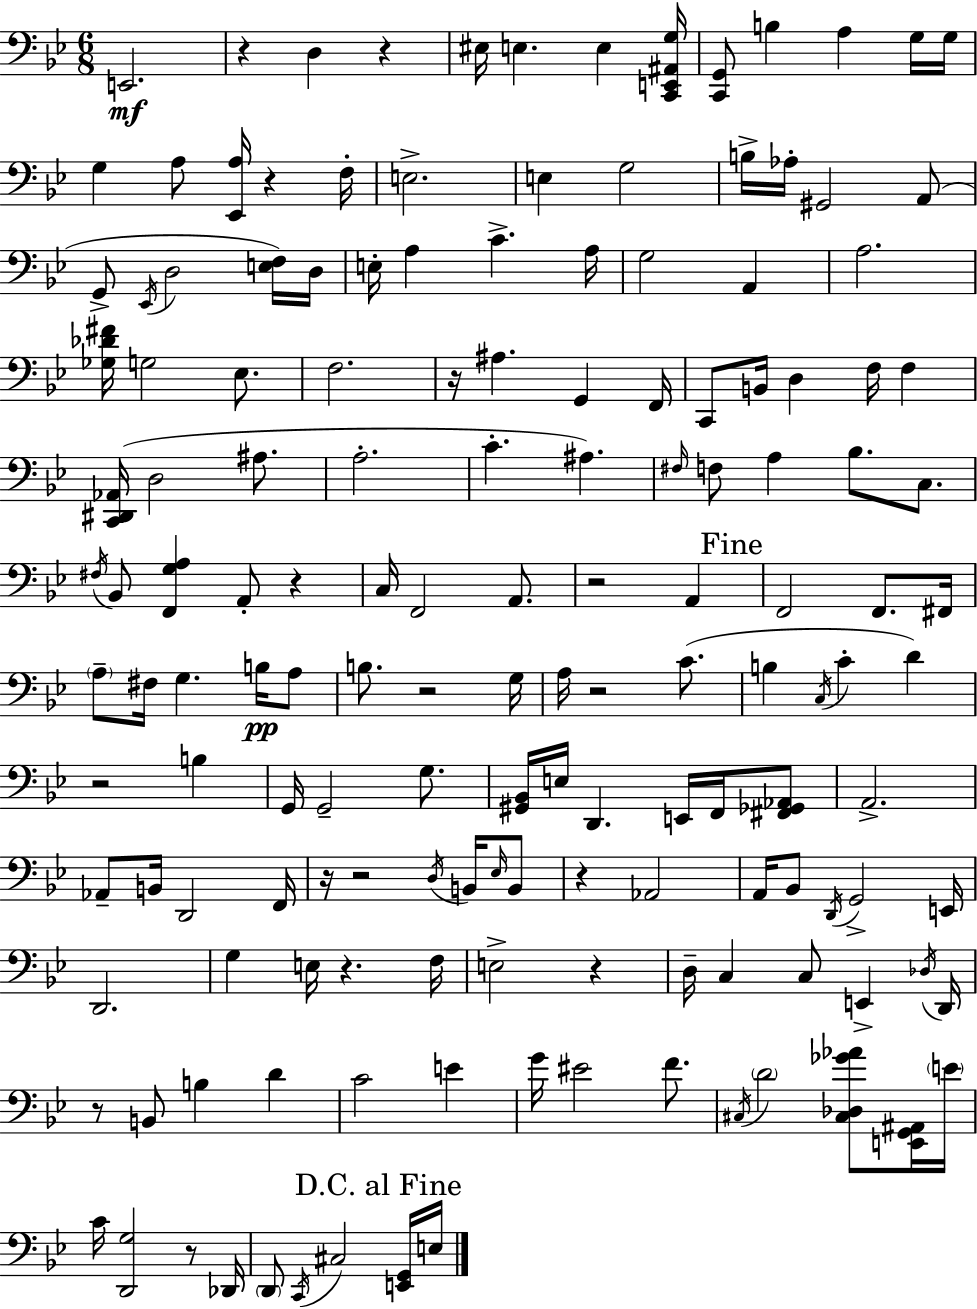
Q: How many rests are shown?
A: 16